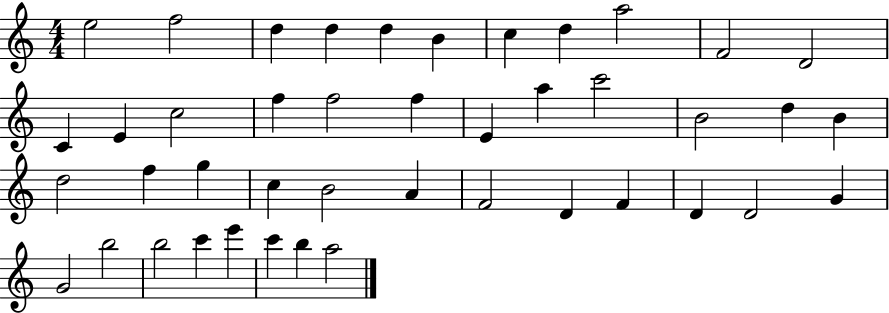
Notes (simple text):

E5/h F5/h D5/q D5/q D5/q B4/q C5/q D5/q A5/h F4/h D4/h C4/q E4/q C5/h F5/q F5/h F5/q E4/q A5/q C6/h B4/h D5/q B4/q D5/h F5/q G5/q C5/q B4/h A4/q F4/h D4/q F4/q D4/q D4/h G4/q G4/h B5/h B5/h C6/q E6/q C6/q B5/q A5/h